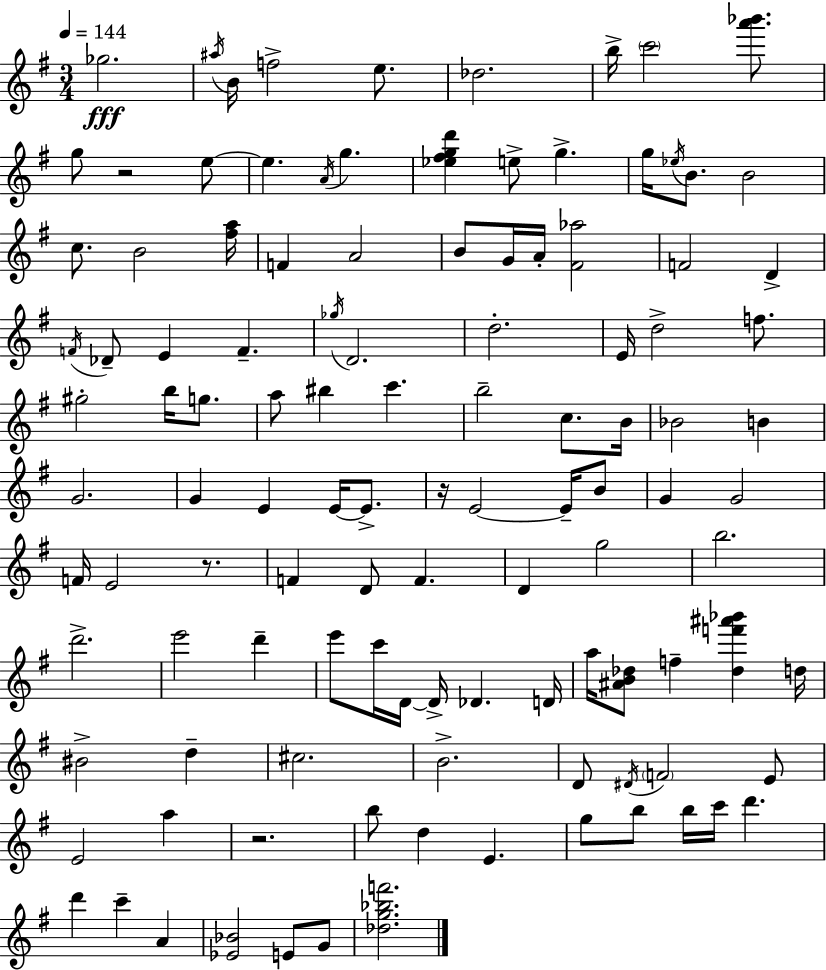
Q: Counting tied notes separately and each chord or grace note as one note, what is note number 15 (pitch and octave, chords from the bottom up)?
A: [Eb5,F#5,G5,D6]